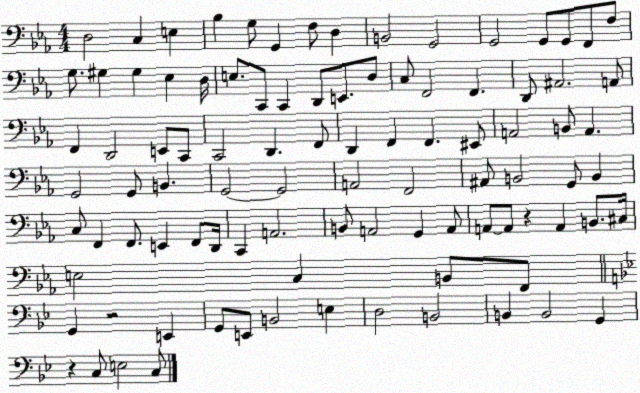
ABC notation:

X:1
T:
M:4/4
L:1/8
K:Eb clef=bass
D,4 C,2 =E,2 | B,2 G, G,,2 F, D,2 | =B,,4 G,,4 | G,,4 G,, G,, F,, F, |
G,3/2 ^G,2 ^G,2 E,2 D,/2 | =E,3/2 C,, C,,2 D,, =E,,3/2 D, | C, F,,4 F,,3 | D,, ^A,,6 =A,, |
F,,2 D,,4 =E,, C,, | C,,4 D,,3 F,, | D,,2 F,,2 F,,3 ^E,, | =A,,4 =B,, =A,,3 |
G,,4 G,, =B,,3 | G,,4- G,,4 | =A,,4 F,,4 | ^A,, =B,,4 G,, =B,,2 |
C, F,,2 F,,3/2 =E,,2 F,, D,,/2 | C,,2 =A,,6 | =B,, =A,,4 G,,2 =A,, | =A,,- =A,, z2 =A,,2 =B,,3/2 ^C,/2 |
=E,4 C,2 =B,, F,, ||
K:Gm clef=bass
G,,2 z4 =E,,2 | G,, =E,, =B,,4 =E,2 | D,4 =B,,4 | =B,,2 =B,,4 G,,2 |
z2 C, =E,4 C, |]